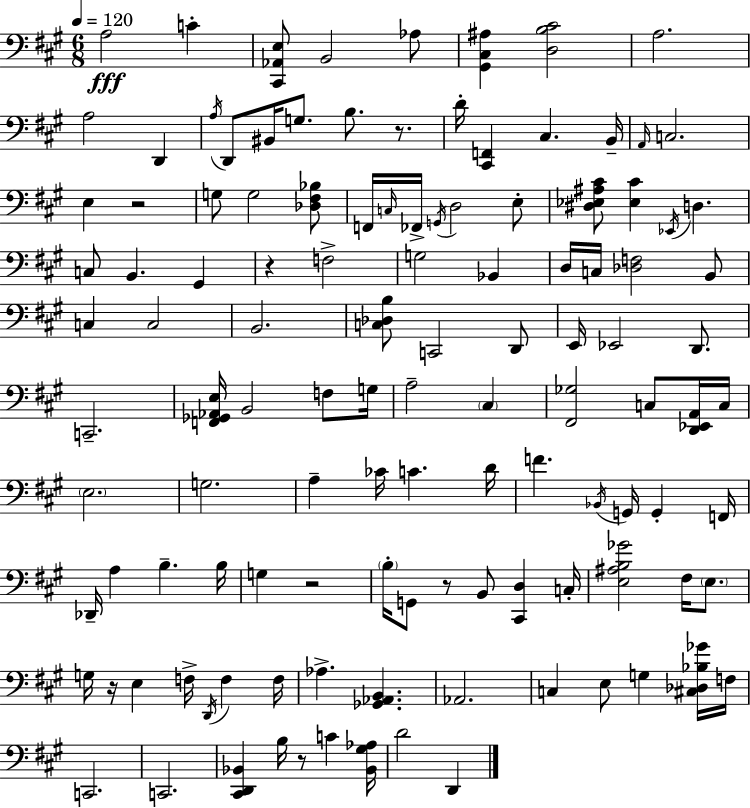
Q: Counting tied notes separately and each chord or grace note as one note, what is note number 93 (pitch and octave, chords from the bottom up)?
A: D2